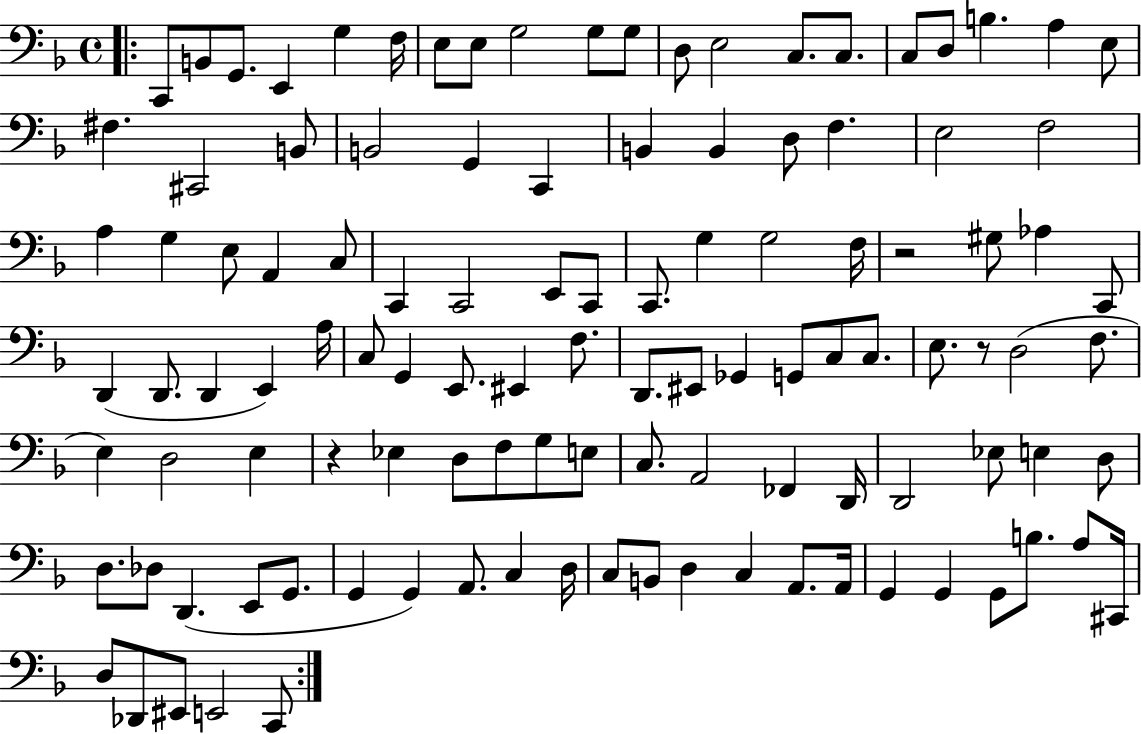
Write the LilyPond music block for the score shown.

{
  \clef bass
  \time 4/4
  \defaultTimeSignature
  \key f \major
  \repeat volta 2 { \bar ".|:" c,8 b,8 g,8. e,4 g4 f16 | e8 e8 g2 g8 g8 | d8 e2 c8. c8. | c8 d8 b4. a4 e8 | \break fis4. cis,2 b,8 | b,2 g,4 c,4 | b,4 b,4 d8 f4. | e2 f2 | \break a4 g4 e8 a,4 c8 | c,4 c,2 e,8 c,8 | c,8. g4 g2 f16 | r2 gis8 aes4 c,8 | \break d,4( d,8. d,4 e,4) a16 | c8 g,4 e,8. eis,4 f8. | d,8. eis,8 ges,4 g,8 c8 c8. | e8. r8 d2( f8. | \break e4) d2 e4 | r4 ees4 d8 f8 g8 e8 | c8. a,2 fes,4 d,16 | d,2 ees8 e4 d8 | \break d8. des8 d,4.( e,8 g,8. | g,4 g,4) a,8. c4 d16 | c8 b,8 d4 c4 a,8. a,16 | g,4 g,4 g,8 b8. a8 cis,16 | \break d8 des,8 eis,8 e,2 c,8 | }
}